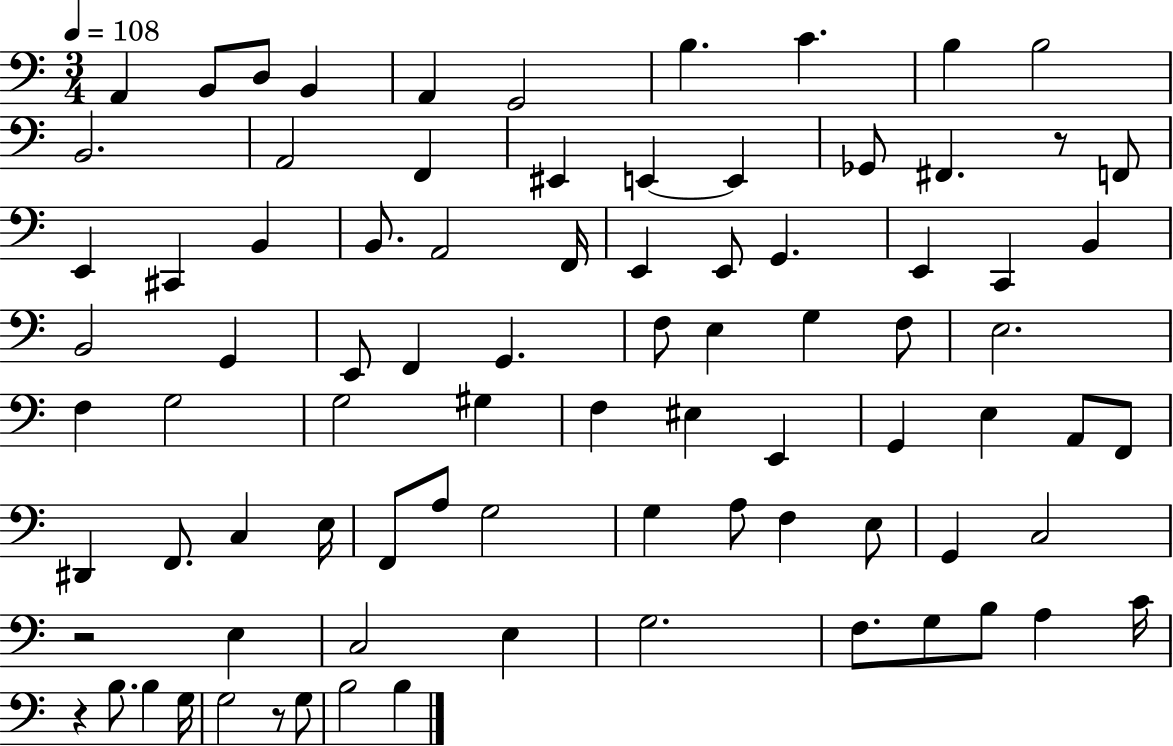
{
  \clef bass
  \numericTimeSignature
  \time 3/4
  \key c \major
  \tempo 4 = 108
  a,4 b,8 d8 b,4 | a,4 g,2 | b4. c'4. | b4 b2 | \break b,2. | a,2 f,4 | eis,4 e,4~ e,4 | ges,8 fis,4. r8 f,8 | \break e,4 cis,4 b,4 | b,8. a,2 f,16 | e,4 e,8 g,4. | e,4 c,4 b,4 | \break b,2 g,4 | e,8 f,4 g,4. | f8 e4 g4 f8 | e2. | \break f4 g2 | g2 gis4 | f4 eis4 e,4 | g,4 e4 a,8 f,8 | \break dis,4 f,8. c4 e16 | f,8 a8 g2 | g4 a8 f4 e8 | g,4 c2 | \break r2 e4 | c2 e4 | g2. | f8. g8 b8 a4 c'16 | \break r4 b8. b4 g16 | g2 r8 g8 | b2 b4 | \bar "|."
}